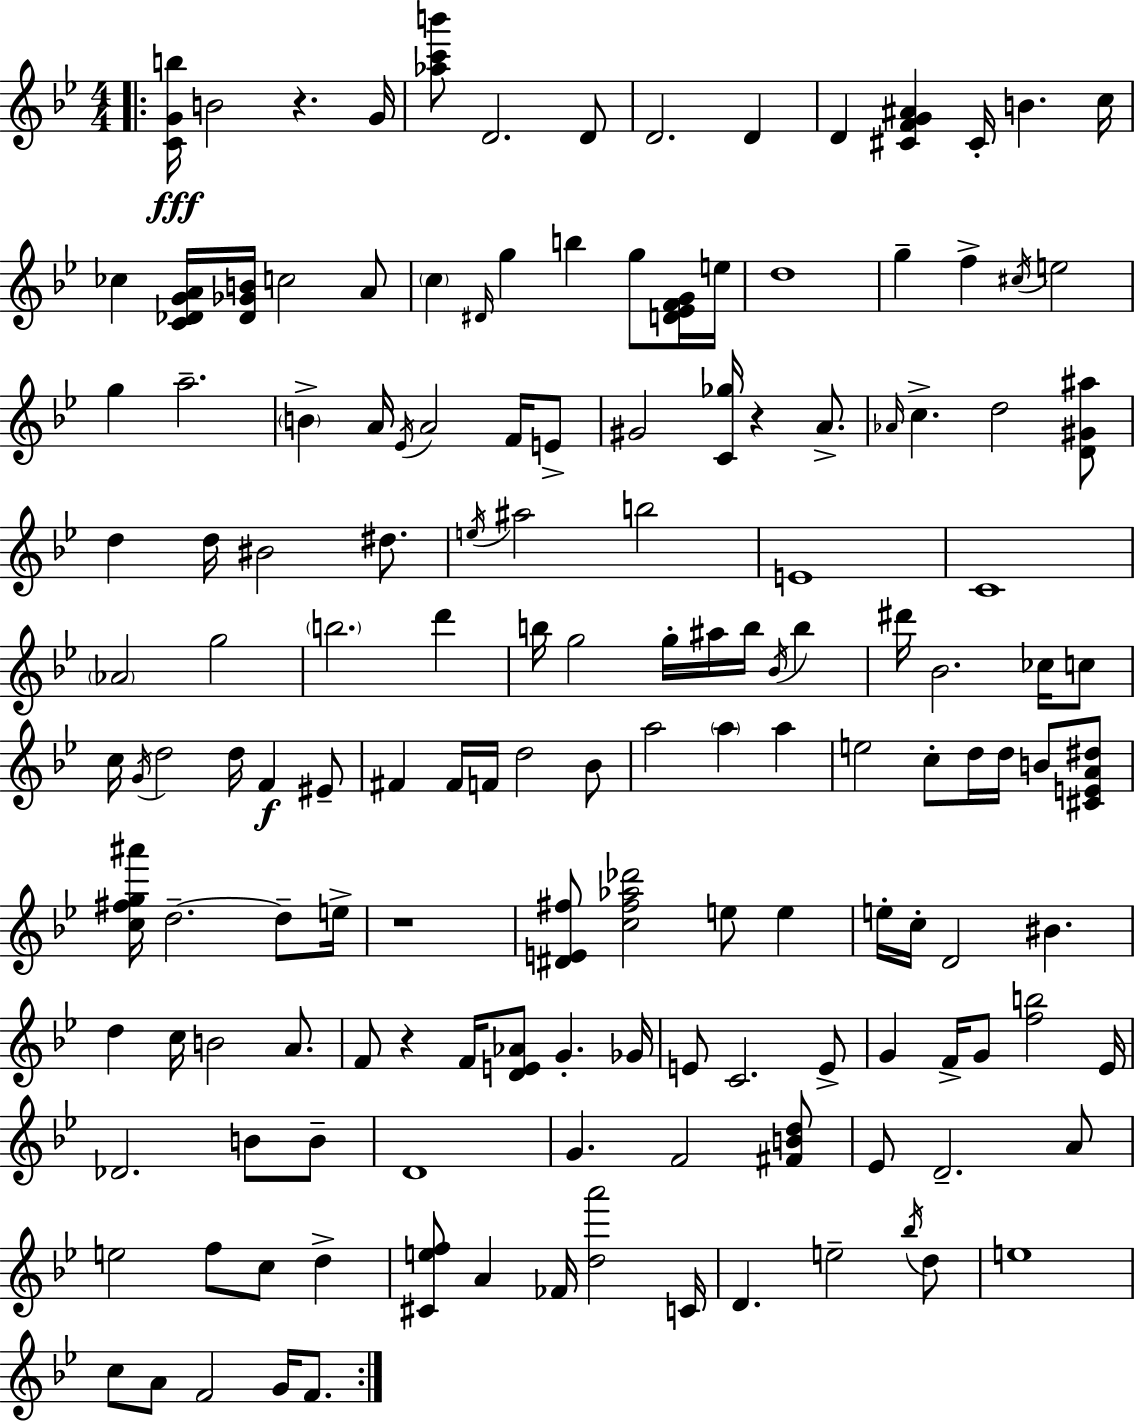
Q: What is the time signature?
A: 4/4